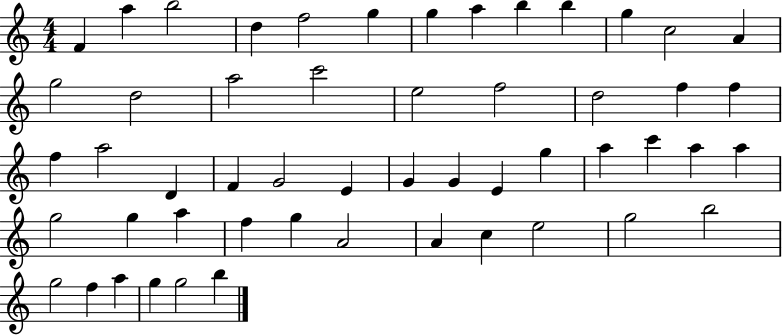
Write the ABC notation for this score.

X:1
T:
M:4/4
L:1/8
K:C
F2 a2 b4 | d2 f4 g2 | g2 a2 b2 b2 | g2 c4 A2 |
g4 d4 | a4 c'4 | e4 f4 | d4 f2 f2 |
f2 a4 D2 | F2 G4 E2 | G2 G2 E2 g2 | a2 c'2 a2 a2 |
g4 g2 a2 | f2 g2 A4 | A2 c2 e4 | g4 b4 |
g4 f2 a2 | g2 g4 b2 |]